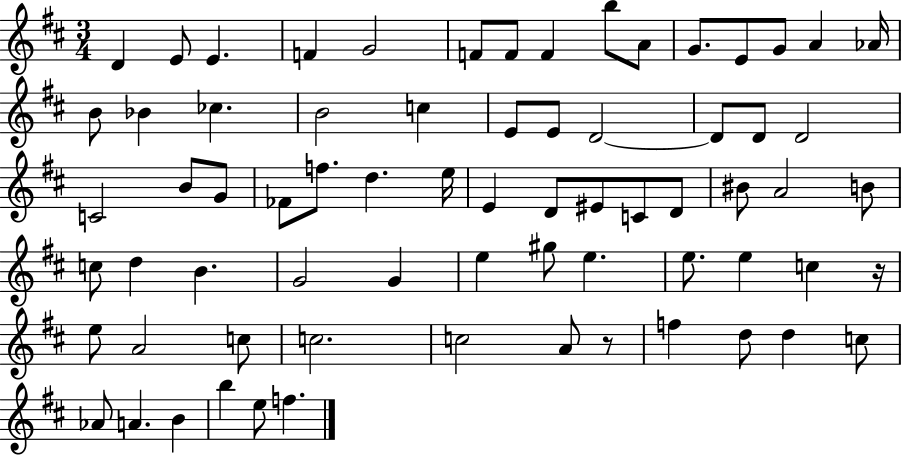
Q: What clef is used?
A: treble